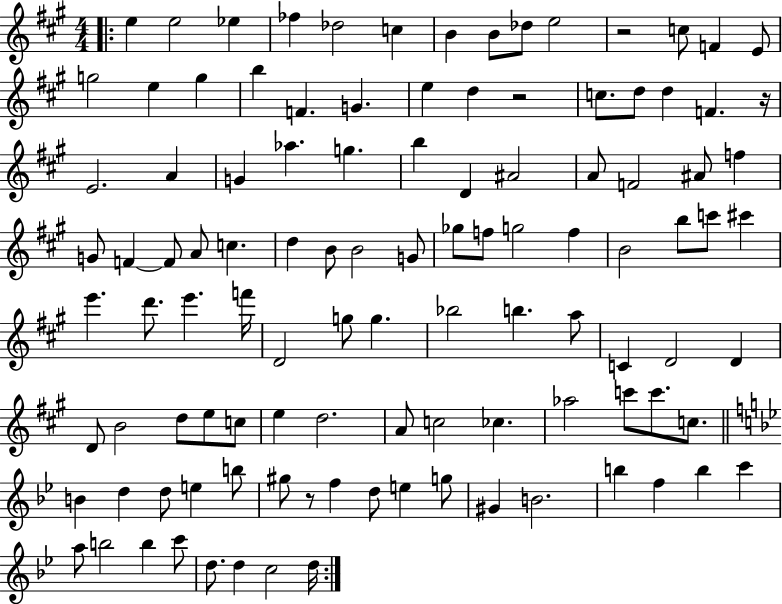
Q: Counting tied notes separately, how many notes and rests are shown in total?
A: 109